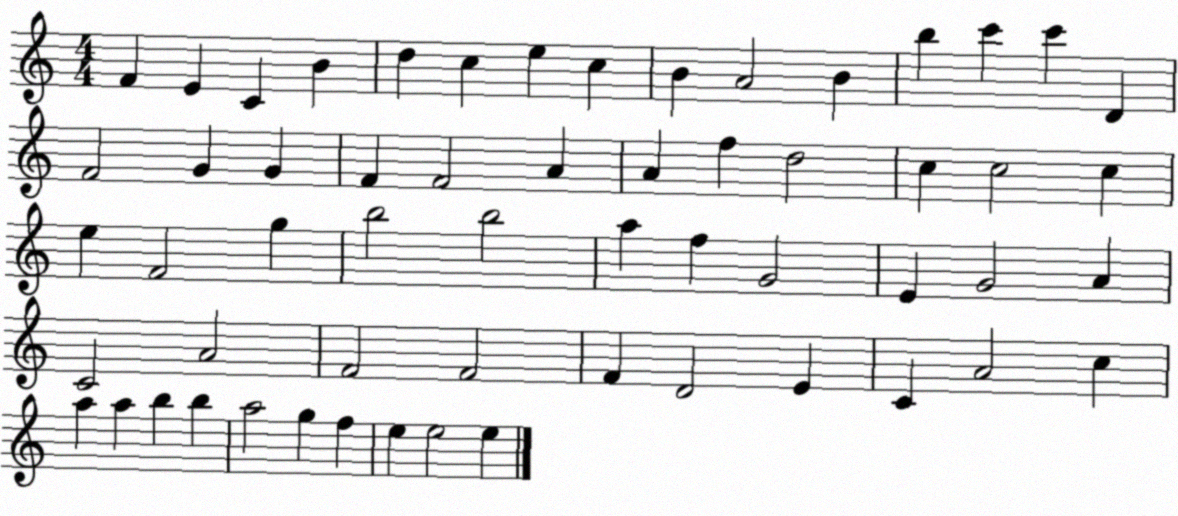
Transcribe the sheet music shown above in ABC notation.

X:1
T:
M:4/4
L:1/8
K:C
F2 E2 C2 B2 | d2 c2 e2 c2 | B2 A4 B2 | b2 c'2 c'2 D2 |
F4 G2 G2 | F2 F4 A2 | A2 f2 d4 | c2 c4 c2 |
e2 F4 g2 | b4 b4 | a2 f2 G4 | E2 G4 A2 |
C4 A4 | F4 F4 | F2 D4 E2 | C2 A4 c2 |
a2 a2 b2 b2 | a4 g2 f2 | e2 e4 e2 |]